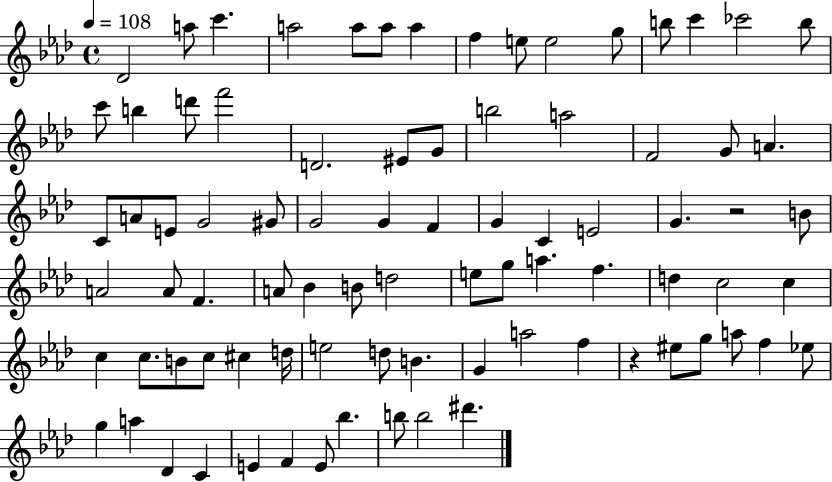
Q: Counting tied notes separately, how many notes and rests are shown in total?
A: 84